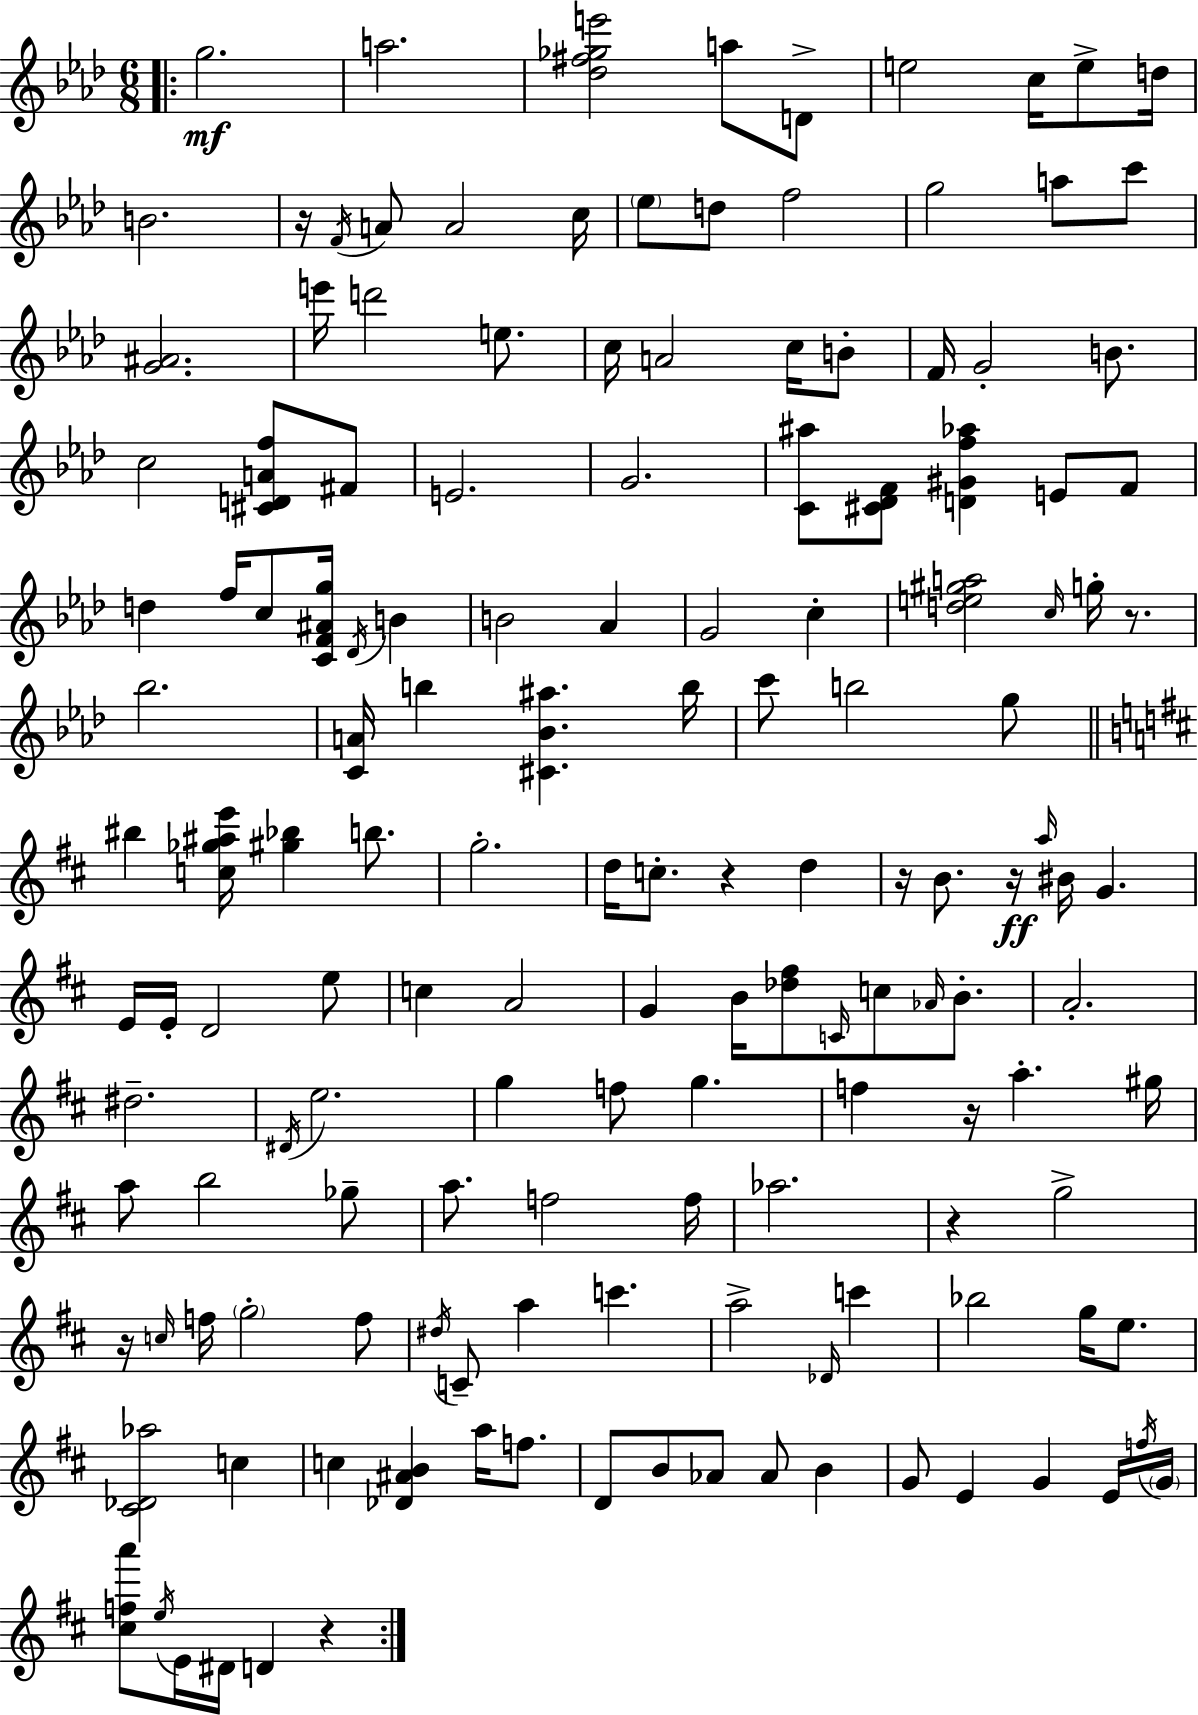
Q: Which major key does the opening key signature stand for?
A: Ab major